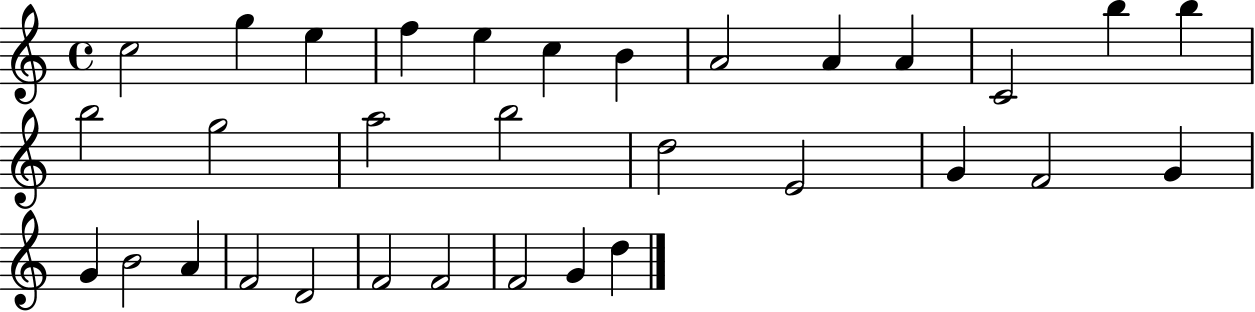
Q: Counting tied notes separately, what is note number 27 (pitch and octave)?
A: D4